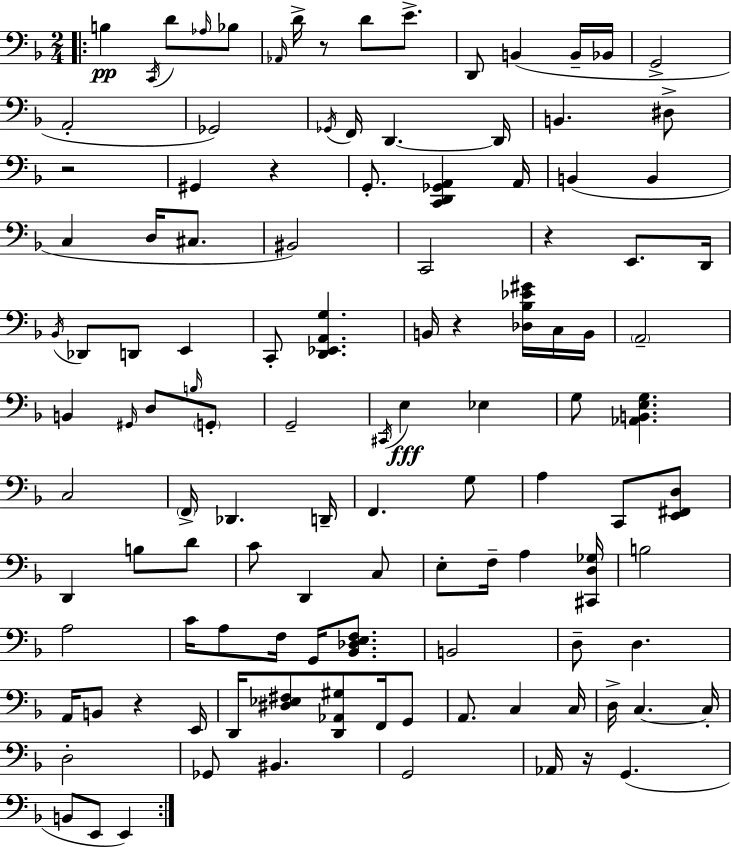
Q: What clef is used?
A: bass